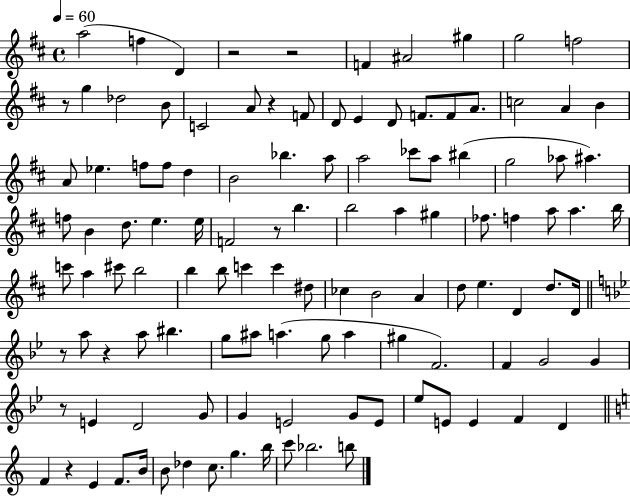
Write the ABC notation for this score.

X:1
T:
M:C
L:1/8
Q:1/4=60
K:D
(a4 =f2 D2) | z4 z4 | =F2 ^A4 ^g2 | g4 =f4 |
z g2 _d4 B | =C4 A z2 =F | D E2 D =F3/2 =F A3/2 | =c4 A2 B2 |
A _e3 =f =f d2 | B4 _b3 a | a4 _c' a (^b2 | g4 _a ^a3) |
=f B2 d3/2 e3 e/2 | =F4 z b3 | b4 a2 ^g2 | _f3/2 =f2 a a3 b/2 |
=c' a2 ^c' b4 | b2 b =c'2 =c'2 ^d | _c2 B4 A2 | d e3 D2 d3/2 D/2 ||
K:Bb
z a z2 a ^b3 | g ^a (=a3 g =a2 | ^g2 F6) | F2 G4 G2 |
z =E2 D4 G | G2 =E4 G =E | e =E =E2 F2 D2 ||
K:C
F2 z2 E2 F3/2 B/2 | B _d2 c3/2 g3 b/2 | c' _b6 =b |]